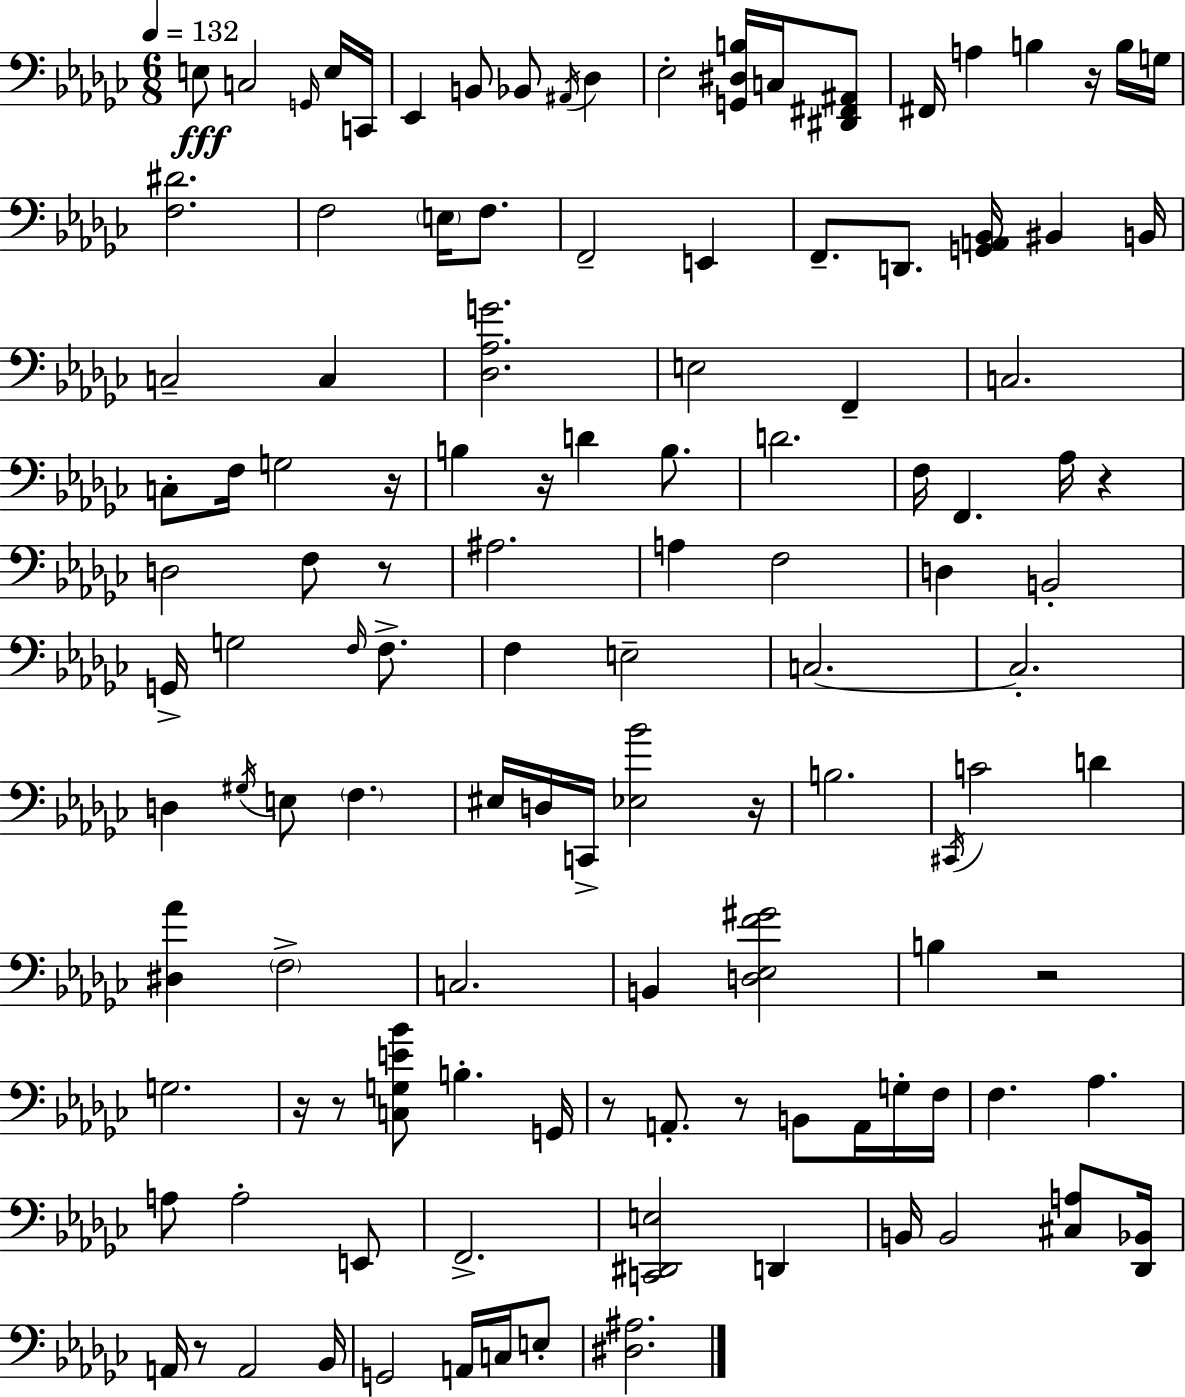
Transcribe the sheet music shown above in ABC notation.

X:1
T:
M:6/8
L:1/8
Q:1/4=132
K:Ebm clef=bass
!fff!=E, =C,4 {=G,,/2} =E,/2 =C,,/2 | E,,2 =B,, _B,, {/^A,,/2} D,2 | .E,4 [=G,,^D,=B,]/2 =C,/2 [^D,,^F,,^A,,] | ^F,,/2 =A,2 =B,2 z/2 =B,/2 =G,/2 |
[F,^D]6 | F,4 =E,/2 F,3/2 | !tenuto!F,,4 =E,,2 | !tenuto!F,,3/2 =D,,3/2 [=G,,=A,,B,,]/2 ^B,,2 =B,,/2 |
!tenuto!=C,4 =C,2 | [D,A,=G]6 | =E,4 !tenuto!F,,2 | =C,6 |
.=C, F,/2 =G,4 z/2 | =B,2 z/2 =D2 =B,3/2 | =D6 | F,/2 F,,3 A,/2 z2 |
=D,4 F, z | ^A,6 | =A,2 F,4 | =D,2 .=B,,4 |
!accent!=G,,/2 =G,4 {F,/2} !accent!F,3/2 | F,2 !tenuto!=E,4 | =C,6- | .=C,6 |
=D,2 {/^G,/2} =E, F,3 | ^E,/2 =D,/2 !accent!=C,,/2 [_E,B]4 z/2 | =B,6 | {/^C,,/2} =C4 =D2 |
[^D,A]2 !accent!F,4 | =C,6 | =B,,2 [=D,E,F^G]4 | =B,2 z4 |
=G,6 | z/2 z [=C,=G,=EB] .=B,3 =G,,/2 | z .=A,,3/2 z =B,, =A,,/2 .=G,/2 F,/2 | F,3 A,3 |
=A, .=A,4 =E,, | !accent!F,,6 | [=C,,^D,,=E,]4 =D,,2 | =B,,/2 =B,,4 [^C,=A,] [D,,_B,,]/2 |
=A,,/2 z =A,,4 B,,/2 | =G,,4 =A,,/2 =C,/2 .=E, | [^D,^A,]6 |]